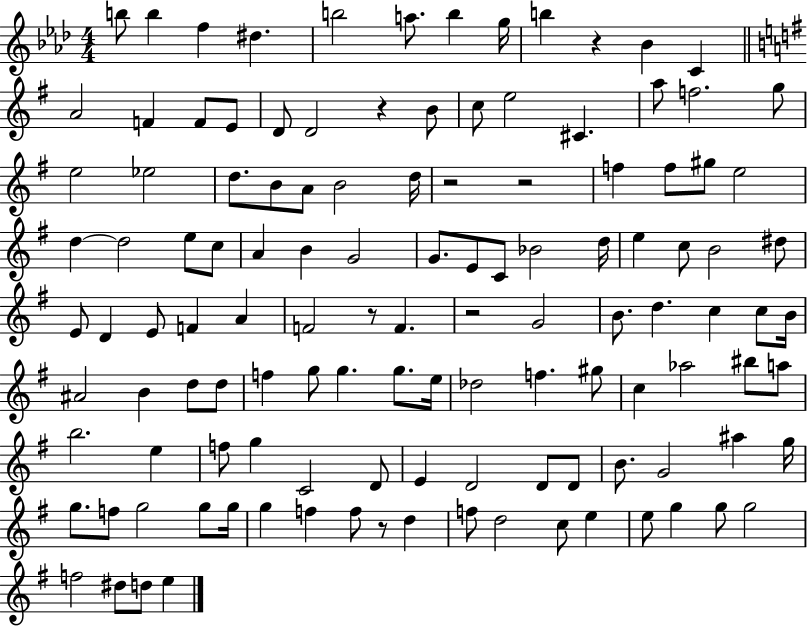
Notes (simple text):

B5/e B5/q F5/q D#5/q. B5/h A5/e. B5/q G5/s B5/q R/q Bb4/q C4/q A4/h F4/q F4/e E4/e D4/e D4/h R/q B4/e C5/e E5/h C#4/q. A5/e F5/h. G5/e E5/h Eb5/h D5/e. B4/e A4/e B4/h D5/s R/h R/h F5/q F5/e G#5/e E5/h D5/q D5/h E5/e C5/e A4/q B4/q G4/h G4/e. E4/e C4/e Bb4/h D5/s E5/q C5/e B4/h D#5/e E4/e D4/q E4/e F4/q A4/q F4/h R/e F4/q. R/h G4/h B4/e. D5/q. C5/q C5/e B4/s A#4/h B4/q D5/e D5/e F5/q G5/e G5/q. G5/e. E5/s Db5/h F5/q. G#5/e C5/q Ab5/h B#5/e A5/e B5/h. E5/q F5/e G5/q C4/h D4/e E4/q D4/h D4/e D4/e B4/e. G4/h A#5/q G5/s G5/e. F5/e G5/h G5/e G5/s G5/q F5/q F5/e R/e D5/q F5/e D5/h C5/e E5/q E5/e G5/q G5/e G5/h F5/h D#5/e D5/e E5/q